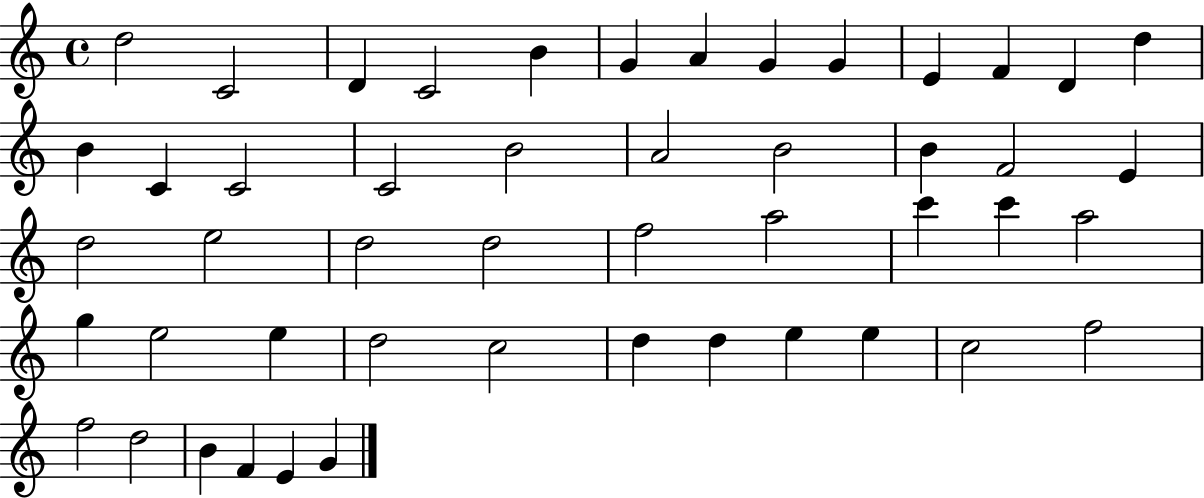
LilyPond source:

{
  \clef treble
  \time 4/4
  \defaultTimeSignature
  \key c \major
  d''2 c'2 | d'4 c'2 b'4 | g'4 a'4 g'4 g'4 | e'4 f'4 d'4 d''4 | \break b'4 c'4 c'2 | c'2 b'2 | a'2 b'2 | b'4 f'2 e'4 | \break d''2 e''2 | d''2 d''2 | f''2 a''2 | c'''4 c'''4 a''2 | \break g''4 e''2 e''4 | d''2 c''2 | d''4 d''4 e''4 e''4 | c''2 f''2 | \break f''2 d''2 | b'4 f'4 e'4 g'4 | \bar "|."
}